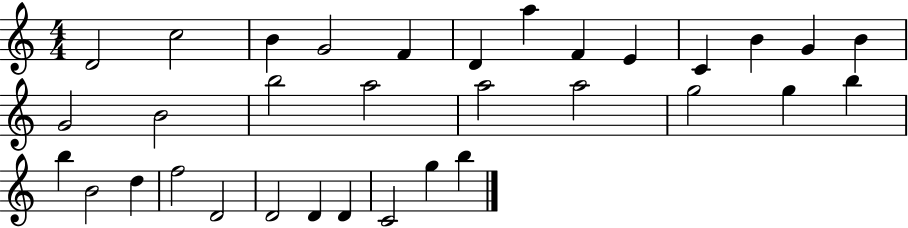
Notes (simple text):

D4/h C5/h B4/q G4/h F4/q D4/q A5/q F4/q E4/q C4/q B4/q G4/q B4/q G4/h B4/h B5/h A5/h A5/h A5/h G5/h G5/q B5/q B5/q B4/h D5/q F5/h D4/h D4/h D4/q D4/q C4/h G5/q B5/q